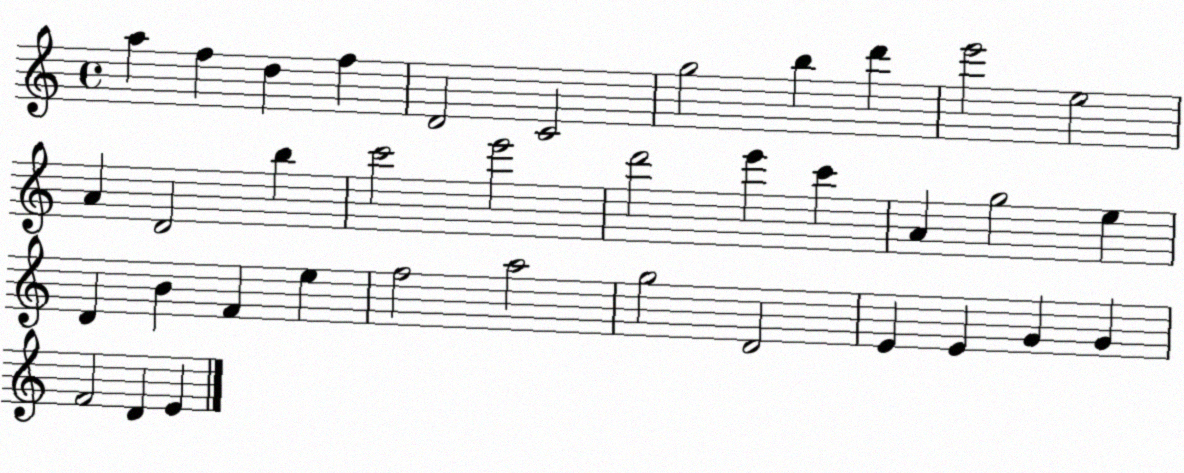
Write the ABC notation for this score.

X:1
T:
M:C
L:1/8
K:C
a2 f2 d2 f2 | D4 C4 | g4 b2 d'2 | e'4 e4 |
A2 D4 b2 | c'4 e'4 | d'4 e'2 c'2 | A2 g4 e2 |
D2 B2 F2 e2 | f4 a4 | g4 D4 | E2 E2 G2 G2 |
F4 D2 E2 |]